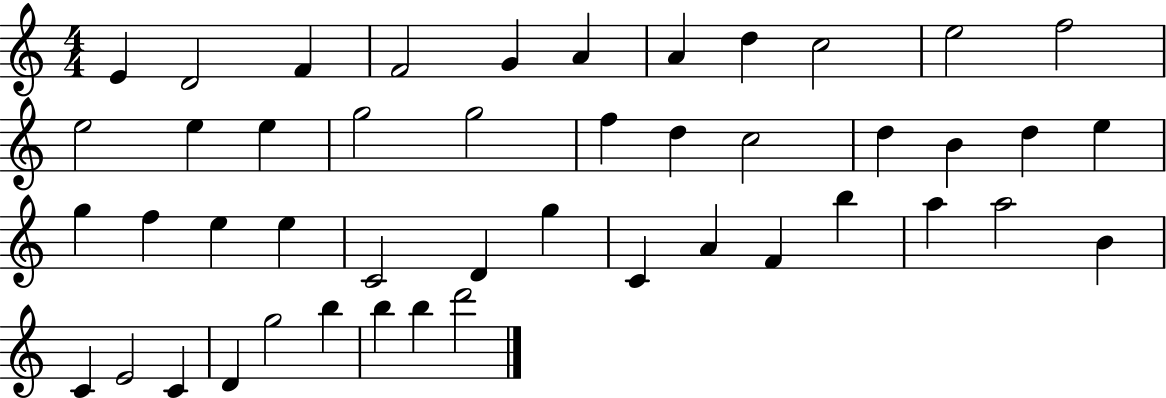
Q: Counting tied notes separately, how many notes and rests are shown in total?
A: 46